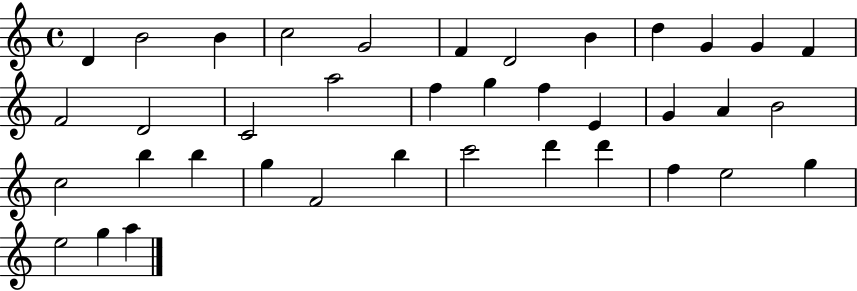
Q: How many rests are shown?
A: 0